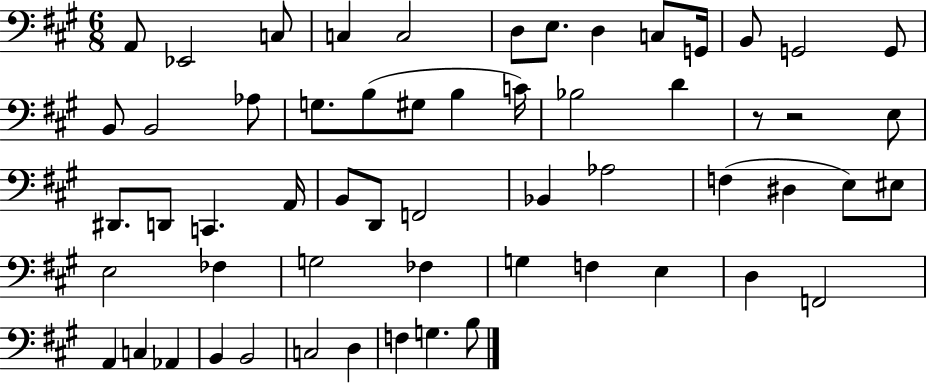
A2/e Eb2/h C3/e C3/q C3/h D3/e E3/e. D3/q C3/e G2/s B2/e G2/h G2/e B2/e B2/h Ab3/e G3/e. B3/e G#3/e B3/q C4/s Bb3/h D4/q R/e R/h E3/e D#2/e. D2/e C2/q. A2/s B2/e D2/e F2/h Bb2/q Ab3/h F3/q D#3/q E3/e E#3/e E3/h Fb3/q G3/h Fb3/q G3/q F3/q E3/q D3/q F2/h A2/q C3/q Ab2/q B2/q B2/h C3/h D3/q F3/q G3/q. B3/e